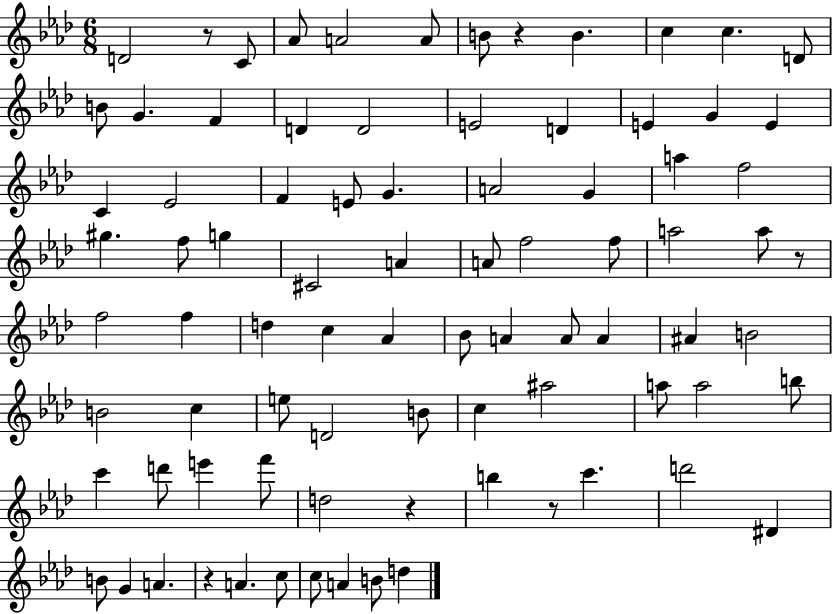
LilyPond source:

{
  \clef treble
  \numericTimeSignature
  \time 6/8
  \key aes \major
  d'2 r8 c'8 | aes'8 a'2 a'8 | b'8 r4 b'4. | c''4 c''4. d'8 | \break b'8 g'4. f'4 | d'4 d'2 | e'2 d'4 | e'4 g'4 e'4 | \break c'4 ees'2 | f'4 e'8 g'4. | a'2 g'4 | a''4 f''2 | \break gis''4. f''8 g''4 | cis'2 a'4 | a'8 f''2 f''8 | a''2 a''8 r8 | \break f''2 f''4 | d''4 c''4 aes'4 | bes'8 a'4 a'8 a'4 | ais'4 b'2 | \break b'2 c''4 | e''8 d'2 b'8 | c''4 ais''2 | a''8 a''2 b''8 | \break c'''4 d'''8 e'''4 f'''8 | d''2 r4 | b''4 r8 c'''4. | d'''2 dis'4 | \break b'8 g'4 a'4. | r4 a'4. c''8 | c''8 a'4 b'8 d''4 | \bar "|."
}